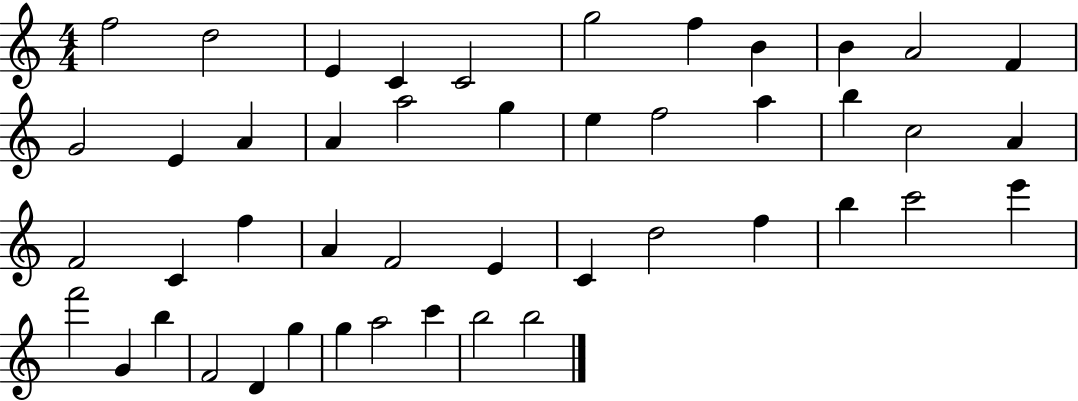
{
  \clef treble
  \numericTimeSignature
  \time 4/4
  \key c \major
  f''2 d''2 | e'4 c'4 c'2 | g''2 f''4 b'4 | b'4 a'2 f'4 | \break g'2 e'4 a'4 | a'4 a''2 g''4 | e''4 f''2 a''4 | b''4 c''2 a'4 | \break f'2 c'4 f''4 | a'4 f'2 e'4 | c'4 d''2 f''4 | b''4 c'''2 e'''4 | \break f'''2 g'4 b''4 | f'2 d'4 g''4 | g''4 a''2 c'''4 | b''2 b''2 | \break \bar "|."
}